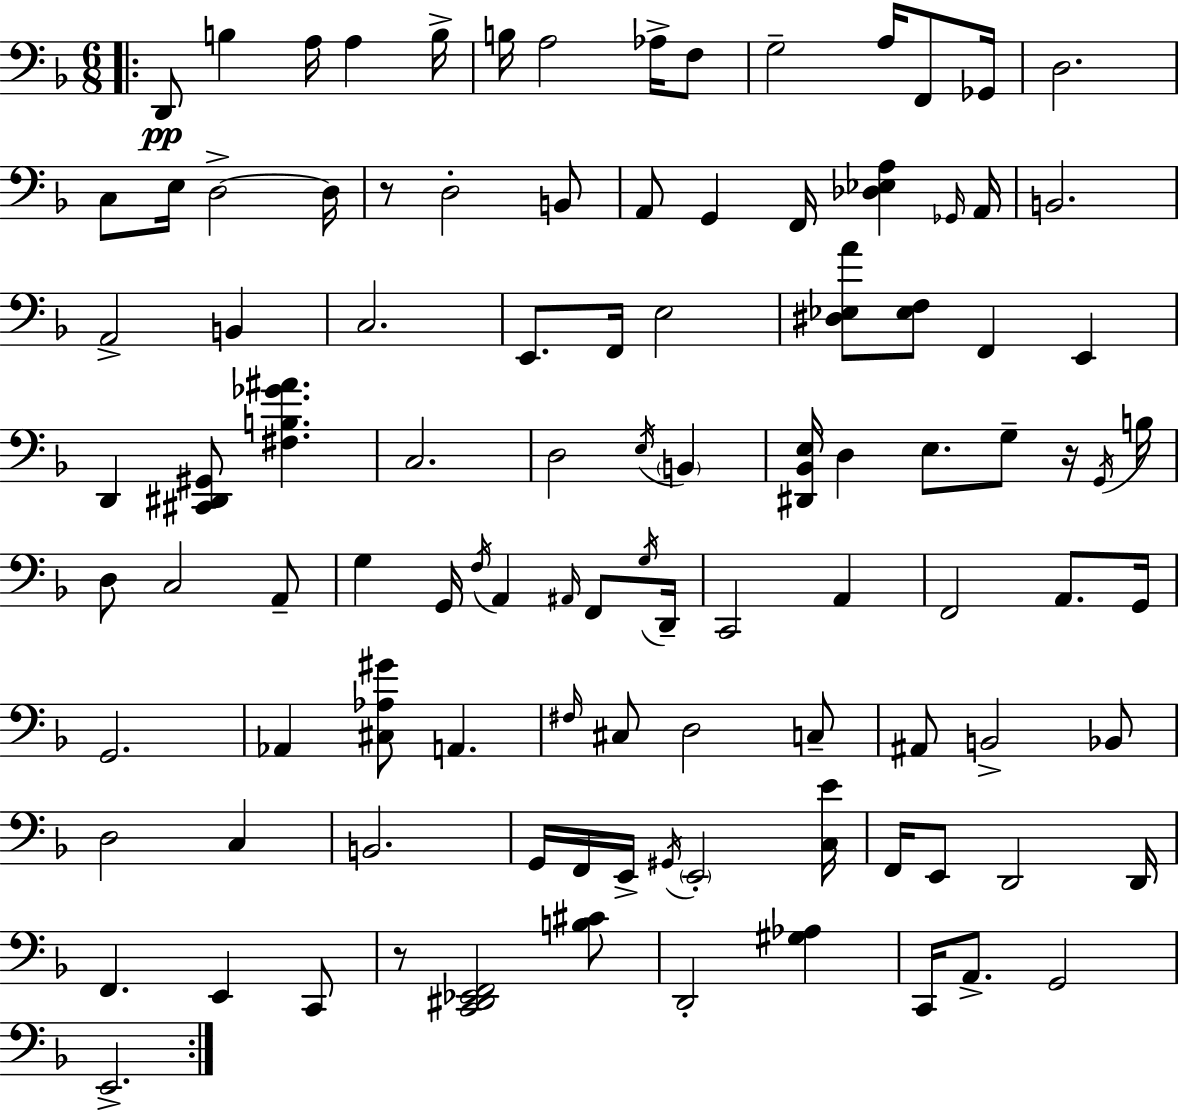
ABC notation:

X:1
T:
M:6/8
L:1/8
K:Dm clef=bass
|: !pp!D,, =B,2 A,/2 A,2 !accent!=B,/2 | =B,/2 A,4 !accent!_A,/2 F, | !tenuto!G,4 A,/2 F,, _G,,/2 | D,6 |
C, E,/2 !accent!D,4- D,/2 | z .D,4 =B,, | A,, G,,2 F,,/2 [_D,_E,A,]2 {_G,,/2} A,,/2 | =B,,6 |
!accent!A,,4 =B,,2 | C,6 | E,,3/2 F,,/2 E,4 | [^D,_E,A] [_E,F,] F,,2 =E,,2 |
D,,2 [^C,,^D,,^G,,] [^F,=B,_G^A]3 | C,6 | D,4 {/E,/2} =B,,2 | [^D,,B,,E,]/2 =D,2 E,3/2 !tenuto!G, z/2 {/G,,/2} =B,/2 |
D, C,4 !tenuto!A,, | G,2 G,,/2 {/F,/2} A,,2 {^A,,/2} F,, {/G,/2} !tenuto!D,,/2 | C,,4 A,,2 | F,,4 A,,3/2 G,,/2 |
G,,6 | _A,,2 [^C,_A,^G] =A,,3 | {^F,/2} ^C, D,4 !tenuto!=C, | ^A,, !accent!=B,,4 _B,, |
D,4 C,2 | =B,,6 | G,,/2 F,,/2 !accent!E,,/2 {/^G,,/2} .E,,4 [C,E]/2 | F,,/2 E,, D,,4 D,,/2 |
F,,3 E,,2 C,, | z [C,,^D,,_E,,F,,]4 [=B,^C] | .D,,4 [^G,_A,]2 | C,,/2 !accent!A,,3/2 G,,4 |
!accent!E,,6 :|